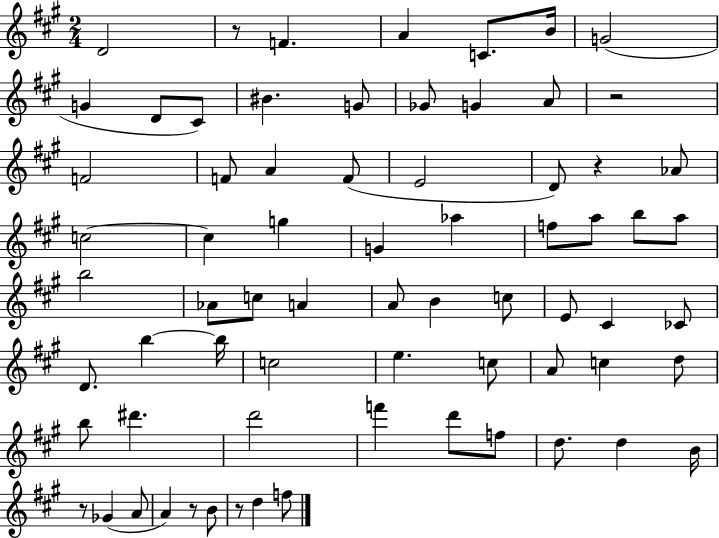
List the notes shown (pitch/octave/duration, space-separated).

D4/h R/e F4/q. A4/q C4/e. B4/s G4/h G4/q D4/e C#4/e B#4/q. G4/e Gb4/e G4/q A4/e R/h F4/h F4/e A4/q F4/e E4/h D4/e R/q Ab4/e C5/h C5/q G5/q G4/q Ab5/q F5/e A5/e B5/e A5/e B5/h Ab4/e C5/e A4/q A4/e B4/q C5/e E4/e C#4/q Cb4/e D4/e. B5/q B5/s C5/h E5/q. C5/e A4/e C5/q D5/e B5/e D#6/q. D6/h F6/q D6/e F5/e D5/e. D5/q B4/s R/e Gb4/q A4/e A4/q R/e B4/e R/e D5/q F5/e